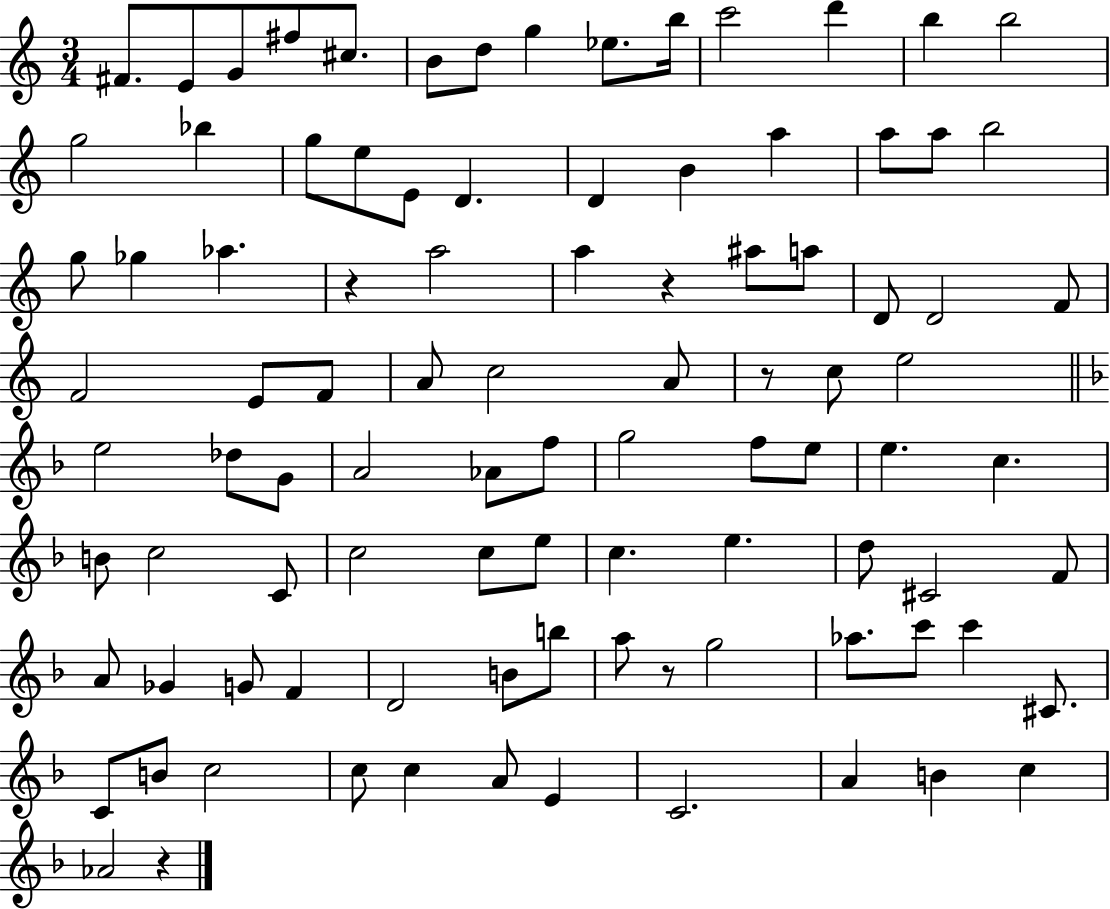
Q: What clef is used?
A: treble